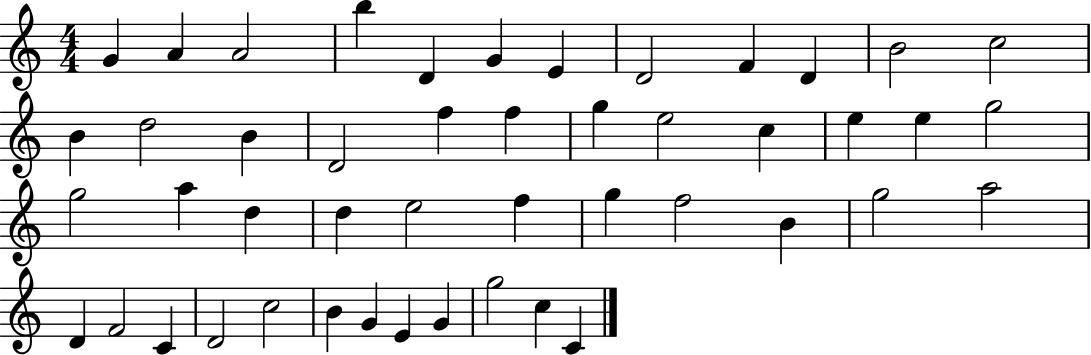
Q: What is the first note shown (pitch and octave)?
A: G4